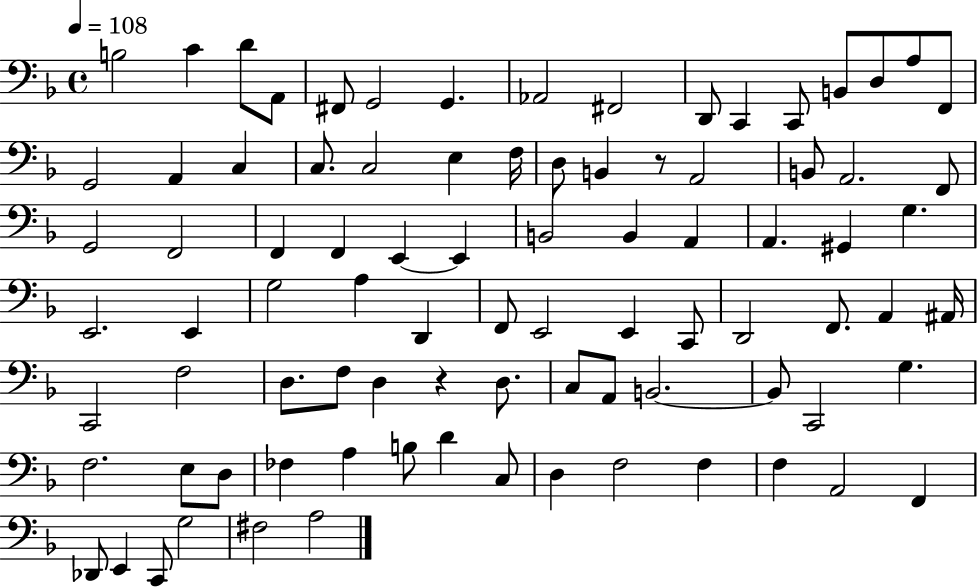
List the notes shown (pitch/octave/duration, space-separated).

B3/h C4/q D4/e A2/e F#2/e G2/h G2/q. Ab2/h F#2/h D2/e C2/q C2/e B2/e D3/e A3/e F2/e G2/h A2/q C3/q C3/e. C3/h E3/q F3/s D3/e B2/q R/e A2/h B2/e A2/h. F2/e G2/h F2/h F2/q F2/q E2/q E2/q B2/h B2/q A2/q A2/q. G#2/q G3/q. E2/h. E2/q G3/h A3/q D2/q F2/e E2/h E2/q C2/e D2/h F2/e. A2/q A#2/s C2/h F3/h D3/e. F3/e D3/q R/q D3/e. C3/e A2/e B2/h. B2/e C2/h G3/q. F3/h. E3/e D3/e Fb3/q A3/q B3/e D4/q C3/e D3/q F3/h F3/q F3/q A2/h F2/q Db2/e E2/q C2/e G3/h F#3/h A3/h